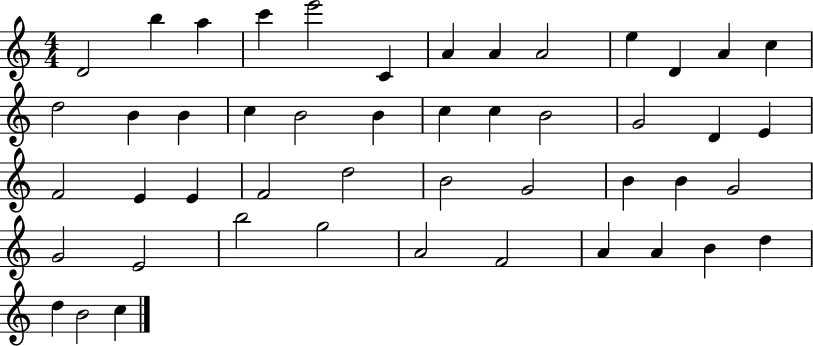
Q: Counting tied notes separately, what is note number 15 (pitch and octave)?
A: B4